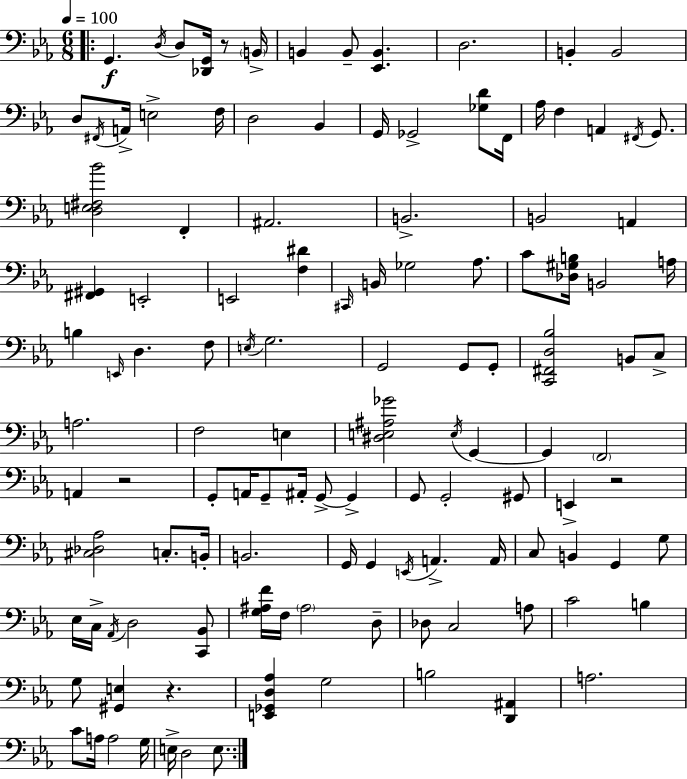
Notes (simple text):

G2/q. {D3/s} D3/e [Db2,G2]/s R/e B2/s B2/q B2/e [Eb2,B2]/q. D3/h. B2/q B2/h D3/e {F#2/s} A2/s E3/h F3/s D3/h Bb2/q G2/s Gb2/h [Gb3,D4]/e F2/s Ab3/s F3/q A2/q {F#2/s} G2/e. [D3,E3,F#3,Bb4]/h F2/q A#2/h. B2/h. B2/h A2/q [F#2,G#2]/q E2/h E2/h [F3,D#4]/q {C#2/s} B2/s Gb3/h Ab3/e. C4/e [Db3,G#3,B3]/s B2/h A3/s B3/q {E2/s} D3/q. F3/e {E3/s} G3/h. G2/h G2/e G2/e [C2,F#2,D3,Bb3]/h B2/e C3/e A3/h. F3/h E3/q [D#3,E3,A#3,Gb4]/h {E3/s} G2/q G2/q F2/h A2/q R/h G2/e A2/s G2/e A#2/s G2/e G2/q G2/e G2/h G#2/e E2/q R/h [C#3,Db3,Ab3]/h C3/e. B2/s B2/h. G2/s G2/q {E2/s} A2/q. A2/s C3/e B2/q G2/q G3/e Eb3/s C3/s {Ab2/s} D3/h [C2,Bb2]/e [G3,A#3,F4]/s F3/s A#3/h D3/e Db3/e C3/h A3/e C4/h B3/q G3/e [G#2,E3]/q R/q. [E2,Gb2,D3,Ab3]/q G3/h B3/h [D2,A#2]/q A3/h. C4/e A3/s A3/h G3/s E3/s D3/h E3/e.